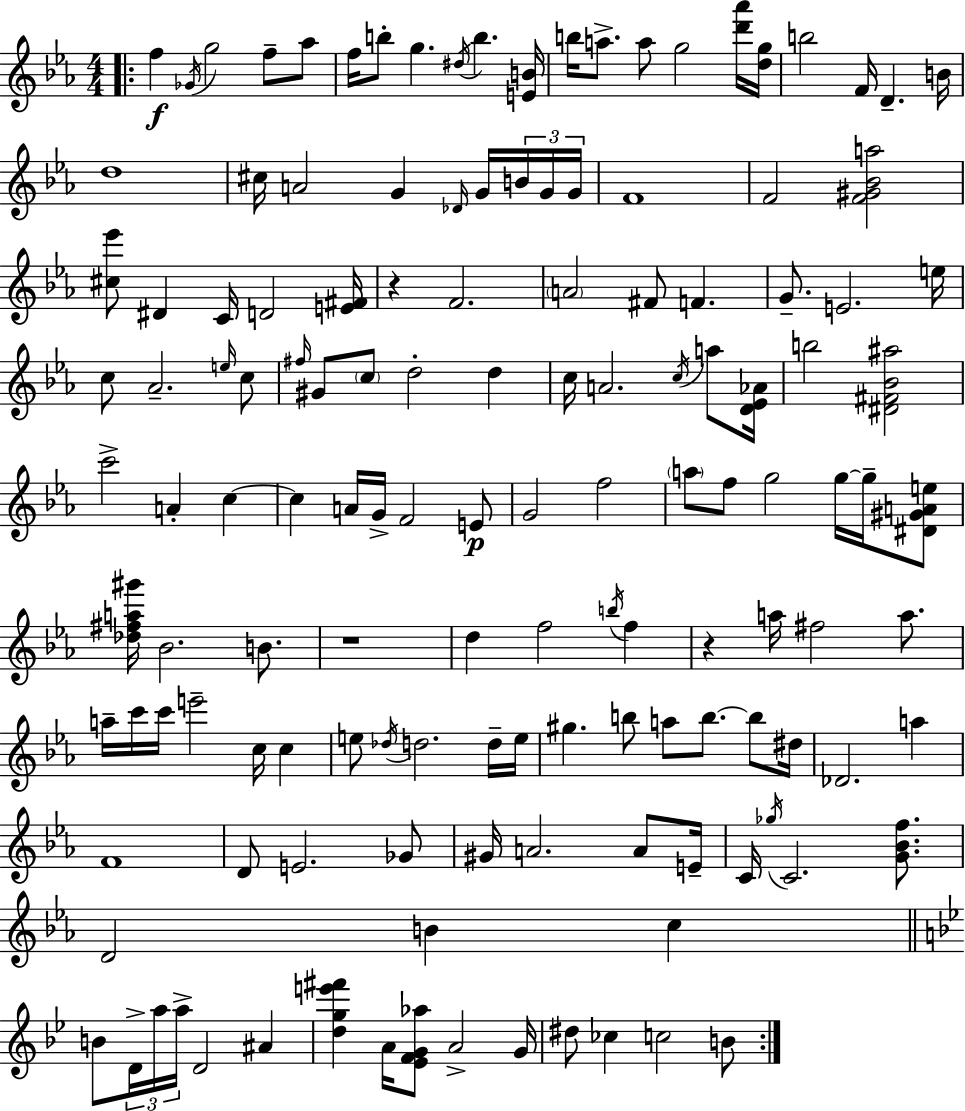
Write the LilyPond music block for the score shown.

{
  \clef treble
  \numericTimeSignature
  \time 4/4
  \key ees \major
  \repeat volta 2 { \bar ".|:" f''4\f \acciaccatura { ges'16 } g''2 f''8-- aes''8 | f''16 b''8-. g''4. \acciaccatura { dis''16 } b''4. <e' b'>16 | b''16 a''8.-> a''8 g''2 <d''' aes'''>16 <d'' g''>16 | b''2 f'16 d'4.-- b'16 | \break d''1 | cis''16 a'2 g'4 \grace { des'16 } g'16 \tuplet 3/2 { b'16 g'16 g'16 } | f'1 | f'2 <f' gis' bes' a''>2 | \break <cis'' ees'''>8 dis'4 c'16 d'2 <e' fis'>16 | r4 f'2. | \parenthesize a'2 fis'8 f'4. | g'8.-- e'2. e''16 | \break c''8 aes'2.-- \grace { e''16 } c''8 | \grace { fis''16 } gis'8 \parenthesize c''8 d''2-. d''4 | c''16 a'2. \acciaccatura { c''16 } a''8 <d' ees' aes'>16 | b''2 <dis' fis' bes' ais''>2 | \break c'''2-> a'4-. c''4~ | c''4 a'16 g'16-> f'2 e'8\p | g'2 f''2 | \parenthesize a''8 f''8 g''2 g''16~ g''16-- <dis' gis' a' e''>8 | \break <des'' fis'' a'' gis'''>16 bes'2. b'8. | r1 | d''4 f''2 \acciaccatura { b''16 } f''4 | r4 a''16 fis''2 a''8. | \break a''16-- c'''16 c'''16 e'''2-- c''16 c''4 | e''8 \acciaccatura { des''16 } d''2. d''16-- e''16 | gis''4. b''8 a''8 b''8.~ b''8 dis''16 | des'2. a''4 | \break f'1 | d'8 e'2. ges'8 | gis'16 a'2. a'8 e'16-- | c'16 \acciaccatura { ges''16 } c'2. <g' bes' f''>8. | \break d'2 b'4 c''4 | \bar "||" \break \key bes \major b'8 \tuplet 3/2 { d'16-> a''16 a''16-> } d'2 ais'4 | <d'' g'' e''' fis'''>4 a'16 <ees' f' g' aes''>8 a'2-> g'16 | dis''8 ces''4 c''2 b'8 | }
}